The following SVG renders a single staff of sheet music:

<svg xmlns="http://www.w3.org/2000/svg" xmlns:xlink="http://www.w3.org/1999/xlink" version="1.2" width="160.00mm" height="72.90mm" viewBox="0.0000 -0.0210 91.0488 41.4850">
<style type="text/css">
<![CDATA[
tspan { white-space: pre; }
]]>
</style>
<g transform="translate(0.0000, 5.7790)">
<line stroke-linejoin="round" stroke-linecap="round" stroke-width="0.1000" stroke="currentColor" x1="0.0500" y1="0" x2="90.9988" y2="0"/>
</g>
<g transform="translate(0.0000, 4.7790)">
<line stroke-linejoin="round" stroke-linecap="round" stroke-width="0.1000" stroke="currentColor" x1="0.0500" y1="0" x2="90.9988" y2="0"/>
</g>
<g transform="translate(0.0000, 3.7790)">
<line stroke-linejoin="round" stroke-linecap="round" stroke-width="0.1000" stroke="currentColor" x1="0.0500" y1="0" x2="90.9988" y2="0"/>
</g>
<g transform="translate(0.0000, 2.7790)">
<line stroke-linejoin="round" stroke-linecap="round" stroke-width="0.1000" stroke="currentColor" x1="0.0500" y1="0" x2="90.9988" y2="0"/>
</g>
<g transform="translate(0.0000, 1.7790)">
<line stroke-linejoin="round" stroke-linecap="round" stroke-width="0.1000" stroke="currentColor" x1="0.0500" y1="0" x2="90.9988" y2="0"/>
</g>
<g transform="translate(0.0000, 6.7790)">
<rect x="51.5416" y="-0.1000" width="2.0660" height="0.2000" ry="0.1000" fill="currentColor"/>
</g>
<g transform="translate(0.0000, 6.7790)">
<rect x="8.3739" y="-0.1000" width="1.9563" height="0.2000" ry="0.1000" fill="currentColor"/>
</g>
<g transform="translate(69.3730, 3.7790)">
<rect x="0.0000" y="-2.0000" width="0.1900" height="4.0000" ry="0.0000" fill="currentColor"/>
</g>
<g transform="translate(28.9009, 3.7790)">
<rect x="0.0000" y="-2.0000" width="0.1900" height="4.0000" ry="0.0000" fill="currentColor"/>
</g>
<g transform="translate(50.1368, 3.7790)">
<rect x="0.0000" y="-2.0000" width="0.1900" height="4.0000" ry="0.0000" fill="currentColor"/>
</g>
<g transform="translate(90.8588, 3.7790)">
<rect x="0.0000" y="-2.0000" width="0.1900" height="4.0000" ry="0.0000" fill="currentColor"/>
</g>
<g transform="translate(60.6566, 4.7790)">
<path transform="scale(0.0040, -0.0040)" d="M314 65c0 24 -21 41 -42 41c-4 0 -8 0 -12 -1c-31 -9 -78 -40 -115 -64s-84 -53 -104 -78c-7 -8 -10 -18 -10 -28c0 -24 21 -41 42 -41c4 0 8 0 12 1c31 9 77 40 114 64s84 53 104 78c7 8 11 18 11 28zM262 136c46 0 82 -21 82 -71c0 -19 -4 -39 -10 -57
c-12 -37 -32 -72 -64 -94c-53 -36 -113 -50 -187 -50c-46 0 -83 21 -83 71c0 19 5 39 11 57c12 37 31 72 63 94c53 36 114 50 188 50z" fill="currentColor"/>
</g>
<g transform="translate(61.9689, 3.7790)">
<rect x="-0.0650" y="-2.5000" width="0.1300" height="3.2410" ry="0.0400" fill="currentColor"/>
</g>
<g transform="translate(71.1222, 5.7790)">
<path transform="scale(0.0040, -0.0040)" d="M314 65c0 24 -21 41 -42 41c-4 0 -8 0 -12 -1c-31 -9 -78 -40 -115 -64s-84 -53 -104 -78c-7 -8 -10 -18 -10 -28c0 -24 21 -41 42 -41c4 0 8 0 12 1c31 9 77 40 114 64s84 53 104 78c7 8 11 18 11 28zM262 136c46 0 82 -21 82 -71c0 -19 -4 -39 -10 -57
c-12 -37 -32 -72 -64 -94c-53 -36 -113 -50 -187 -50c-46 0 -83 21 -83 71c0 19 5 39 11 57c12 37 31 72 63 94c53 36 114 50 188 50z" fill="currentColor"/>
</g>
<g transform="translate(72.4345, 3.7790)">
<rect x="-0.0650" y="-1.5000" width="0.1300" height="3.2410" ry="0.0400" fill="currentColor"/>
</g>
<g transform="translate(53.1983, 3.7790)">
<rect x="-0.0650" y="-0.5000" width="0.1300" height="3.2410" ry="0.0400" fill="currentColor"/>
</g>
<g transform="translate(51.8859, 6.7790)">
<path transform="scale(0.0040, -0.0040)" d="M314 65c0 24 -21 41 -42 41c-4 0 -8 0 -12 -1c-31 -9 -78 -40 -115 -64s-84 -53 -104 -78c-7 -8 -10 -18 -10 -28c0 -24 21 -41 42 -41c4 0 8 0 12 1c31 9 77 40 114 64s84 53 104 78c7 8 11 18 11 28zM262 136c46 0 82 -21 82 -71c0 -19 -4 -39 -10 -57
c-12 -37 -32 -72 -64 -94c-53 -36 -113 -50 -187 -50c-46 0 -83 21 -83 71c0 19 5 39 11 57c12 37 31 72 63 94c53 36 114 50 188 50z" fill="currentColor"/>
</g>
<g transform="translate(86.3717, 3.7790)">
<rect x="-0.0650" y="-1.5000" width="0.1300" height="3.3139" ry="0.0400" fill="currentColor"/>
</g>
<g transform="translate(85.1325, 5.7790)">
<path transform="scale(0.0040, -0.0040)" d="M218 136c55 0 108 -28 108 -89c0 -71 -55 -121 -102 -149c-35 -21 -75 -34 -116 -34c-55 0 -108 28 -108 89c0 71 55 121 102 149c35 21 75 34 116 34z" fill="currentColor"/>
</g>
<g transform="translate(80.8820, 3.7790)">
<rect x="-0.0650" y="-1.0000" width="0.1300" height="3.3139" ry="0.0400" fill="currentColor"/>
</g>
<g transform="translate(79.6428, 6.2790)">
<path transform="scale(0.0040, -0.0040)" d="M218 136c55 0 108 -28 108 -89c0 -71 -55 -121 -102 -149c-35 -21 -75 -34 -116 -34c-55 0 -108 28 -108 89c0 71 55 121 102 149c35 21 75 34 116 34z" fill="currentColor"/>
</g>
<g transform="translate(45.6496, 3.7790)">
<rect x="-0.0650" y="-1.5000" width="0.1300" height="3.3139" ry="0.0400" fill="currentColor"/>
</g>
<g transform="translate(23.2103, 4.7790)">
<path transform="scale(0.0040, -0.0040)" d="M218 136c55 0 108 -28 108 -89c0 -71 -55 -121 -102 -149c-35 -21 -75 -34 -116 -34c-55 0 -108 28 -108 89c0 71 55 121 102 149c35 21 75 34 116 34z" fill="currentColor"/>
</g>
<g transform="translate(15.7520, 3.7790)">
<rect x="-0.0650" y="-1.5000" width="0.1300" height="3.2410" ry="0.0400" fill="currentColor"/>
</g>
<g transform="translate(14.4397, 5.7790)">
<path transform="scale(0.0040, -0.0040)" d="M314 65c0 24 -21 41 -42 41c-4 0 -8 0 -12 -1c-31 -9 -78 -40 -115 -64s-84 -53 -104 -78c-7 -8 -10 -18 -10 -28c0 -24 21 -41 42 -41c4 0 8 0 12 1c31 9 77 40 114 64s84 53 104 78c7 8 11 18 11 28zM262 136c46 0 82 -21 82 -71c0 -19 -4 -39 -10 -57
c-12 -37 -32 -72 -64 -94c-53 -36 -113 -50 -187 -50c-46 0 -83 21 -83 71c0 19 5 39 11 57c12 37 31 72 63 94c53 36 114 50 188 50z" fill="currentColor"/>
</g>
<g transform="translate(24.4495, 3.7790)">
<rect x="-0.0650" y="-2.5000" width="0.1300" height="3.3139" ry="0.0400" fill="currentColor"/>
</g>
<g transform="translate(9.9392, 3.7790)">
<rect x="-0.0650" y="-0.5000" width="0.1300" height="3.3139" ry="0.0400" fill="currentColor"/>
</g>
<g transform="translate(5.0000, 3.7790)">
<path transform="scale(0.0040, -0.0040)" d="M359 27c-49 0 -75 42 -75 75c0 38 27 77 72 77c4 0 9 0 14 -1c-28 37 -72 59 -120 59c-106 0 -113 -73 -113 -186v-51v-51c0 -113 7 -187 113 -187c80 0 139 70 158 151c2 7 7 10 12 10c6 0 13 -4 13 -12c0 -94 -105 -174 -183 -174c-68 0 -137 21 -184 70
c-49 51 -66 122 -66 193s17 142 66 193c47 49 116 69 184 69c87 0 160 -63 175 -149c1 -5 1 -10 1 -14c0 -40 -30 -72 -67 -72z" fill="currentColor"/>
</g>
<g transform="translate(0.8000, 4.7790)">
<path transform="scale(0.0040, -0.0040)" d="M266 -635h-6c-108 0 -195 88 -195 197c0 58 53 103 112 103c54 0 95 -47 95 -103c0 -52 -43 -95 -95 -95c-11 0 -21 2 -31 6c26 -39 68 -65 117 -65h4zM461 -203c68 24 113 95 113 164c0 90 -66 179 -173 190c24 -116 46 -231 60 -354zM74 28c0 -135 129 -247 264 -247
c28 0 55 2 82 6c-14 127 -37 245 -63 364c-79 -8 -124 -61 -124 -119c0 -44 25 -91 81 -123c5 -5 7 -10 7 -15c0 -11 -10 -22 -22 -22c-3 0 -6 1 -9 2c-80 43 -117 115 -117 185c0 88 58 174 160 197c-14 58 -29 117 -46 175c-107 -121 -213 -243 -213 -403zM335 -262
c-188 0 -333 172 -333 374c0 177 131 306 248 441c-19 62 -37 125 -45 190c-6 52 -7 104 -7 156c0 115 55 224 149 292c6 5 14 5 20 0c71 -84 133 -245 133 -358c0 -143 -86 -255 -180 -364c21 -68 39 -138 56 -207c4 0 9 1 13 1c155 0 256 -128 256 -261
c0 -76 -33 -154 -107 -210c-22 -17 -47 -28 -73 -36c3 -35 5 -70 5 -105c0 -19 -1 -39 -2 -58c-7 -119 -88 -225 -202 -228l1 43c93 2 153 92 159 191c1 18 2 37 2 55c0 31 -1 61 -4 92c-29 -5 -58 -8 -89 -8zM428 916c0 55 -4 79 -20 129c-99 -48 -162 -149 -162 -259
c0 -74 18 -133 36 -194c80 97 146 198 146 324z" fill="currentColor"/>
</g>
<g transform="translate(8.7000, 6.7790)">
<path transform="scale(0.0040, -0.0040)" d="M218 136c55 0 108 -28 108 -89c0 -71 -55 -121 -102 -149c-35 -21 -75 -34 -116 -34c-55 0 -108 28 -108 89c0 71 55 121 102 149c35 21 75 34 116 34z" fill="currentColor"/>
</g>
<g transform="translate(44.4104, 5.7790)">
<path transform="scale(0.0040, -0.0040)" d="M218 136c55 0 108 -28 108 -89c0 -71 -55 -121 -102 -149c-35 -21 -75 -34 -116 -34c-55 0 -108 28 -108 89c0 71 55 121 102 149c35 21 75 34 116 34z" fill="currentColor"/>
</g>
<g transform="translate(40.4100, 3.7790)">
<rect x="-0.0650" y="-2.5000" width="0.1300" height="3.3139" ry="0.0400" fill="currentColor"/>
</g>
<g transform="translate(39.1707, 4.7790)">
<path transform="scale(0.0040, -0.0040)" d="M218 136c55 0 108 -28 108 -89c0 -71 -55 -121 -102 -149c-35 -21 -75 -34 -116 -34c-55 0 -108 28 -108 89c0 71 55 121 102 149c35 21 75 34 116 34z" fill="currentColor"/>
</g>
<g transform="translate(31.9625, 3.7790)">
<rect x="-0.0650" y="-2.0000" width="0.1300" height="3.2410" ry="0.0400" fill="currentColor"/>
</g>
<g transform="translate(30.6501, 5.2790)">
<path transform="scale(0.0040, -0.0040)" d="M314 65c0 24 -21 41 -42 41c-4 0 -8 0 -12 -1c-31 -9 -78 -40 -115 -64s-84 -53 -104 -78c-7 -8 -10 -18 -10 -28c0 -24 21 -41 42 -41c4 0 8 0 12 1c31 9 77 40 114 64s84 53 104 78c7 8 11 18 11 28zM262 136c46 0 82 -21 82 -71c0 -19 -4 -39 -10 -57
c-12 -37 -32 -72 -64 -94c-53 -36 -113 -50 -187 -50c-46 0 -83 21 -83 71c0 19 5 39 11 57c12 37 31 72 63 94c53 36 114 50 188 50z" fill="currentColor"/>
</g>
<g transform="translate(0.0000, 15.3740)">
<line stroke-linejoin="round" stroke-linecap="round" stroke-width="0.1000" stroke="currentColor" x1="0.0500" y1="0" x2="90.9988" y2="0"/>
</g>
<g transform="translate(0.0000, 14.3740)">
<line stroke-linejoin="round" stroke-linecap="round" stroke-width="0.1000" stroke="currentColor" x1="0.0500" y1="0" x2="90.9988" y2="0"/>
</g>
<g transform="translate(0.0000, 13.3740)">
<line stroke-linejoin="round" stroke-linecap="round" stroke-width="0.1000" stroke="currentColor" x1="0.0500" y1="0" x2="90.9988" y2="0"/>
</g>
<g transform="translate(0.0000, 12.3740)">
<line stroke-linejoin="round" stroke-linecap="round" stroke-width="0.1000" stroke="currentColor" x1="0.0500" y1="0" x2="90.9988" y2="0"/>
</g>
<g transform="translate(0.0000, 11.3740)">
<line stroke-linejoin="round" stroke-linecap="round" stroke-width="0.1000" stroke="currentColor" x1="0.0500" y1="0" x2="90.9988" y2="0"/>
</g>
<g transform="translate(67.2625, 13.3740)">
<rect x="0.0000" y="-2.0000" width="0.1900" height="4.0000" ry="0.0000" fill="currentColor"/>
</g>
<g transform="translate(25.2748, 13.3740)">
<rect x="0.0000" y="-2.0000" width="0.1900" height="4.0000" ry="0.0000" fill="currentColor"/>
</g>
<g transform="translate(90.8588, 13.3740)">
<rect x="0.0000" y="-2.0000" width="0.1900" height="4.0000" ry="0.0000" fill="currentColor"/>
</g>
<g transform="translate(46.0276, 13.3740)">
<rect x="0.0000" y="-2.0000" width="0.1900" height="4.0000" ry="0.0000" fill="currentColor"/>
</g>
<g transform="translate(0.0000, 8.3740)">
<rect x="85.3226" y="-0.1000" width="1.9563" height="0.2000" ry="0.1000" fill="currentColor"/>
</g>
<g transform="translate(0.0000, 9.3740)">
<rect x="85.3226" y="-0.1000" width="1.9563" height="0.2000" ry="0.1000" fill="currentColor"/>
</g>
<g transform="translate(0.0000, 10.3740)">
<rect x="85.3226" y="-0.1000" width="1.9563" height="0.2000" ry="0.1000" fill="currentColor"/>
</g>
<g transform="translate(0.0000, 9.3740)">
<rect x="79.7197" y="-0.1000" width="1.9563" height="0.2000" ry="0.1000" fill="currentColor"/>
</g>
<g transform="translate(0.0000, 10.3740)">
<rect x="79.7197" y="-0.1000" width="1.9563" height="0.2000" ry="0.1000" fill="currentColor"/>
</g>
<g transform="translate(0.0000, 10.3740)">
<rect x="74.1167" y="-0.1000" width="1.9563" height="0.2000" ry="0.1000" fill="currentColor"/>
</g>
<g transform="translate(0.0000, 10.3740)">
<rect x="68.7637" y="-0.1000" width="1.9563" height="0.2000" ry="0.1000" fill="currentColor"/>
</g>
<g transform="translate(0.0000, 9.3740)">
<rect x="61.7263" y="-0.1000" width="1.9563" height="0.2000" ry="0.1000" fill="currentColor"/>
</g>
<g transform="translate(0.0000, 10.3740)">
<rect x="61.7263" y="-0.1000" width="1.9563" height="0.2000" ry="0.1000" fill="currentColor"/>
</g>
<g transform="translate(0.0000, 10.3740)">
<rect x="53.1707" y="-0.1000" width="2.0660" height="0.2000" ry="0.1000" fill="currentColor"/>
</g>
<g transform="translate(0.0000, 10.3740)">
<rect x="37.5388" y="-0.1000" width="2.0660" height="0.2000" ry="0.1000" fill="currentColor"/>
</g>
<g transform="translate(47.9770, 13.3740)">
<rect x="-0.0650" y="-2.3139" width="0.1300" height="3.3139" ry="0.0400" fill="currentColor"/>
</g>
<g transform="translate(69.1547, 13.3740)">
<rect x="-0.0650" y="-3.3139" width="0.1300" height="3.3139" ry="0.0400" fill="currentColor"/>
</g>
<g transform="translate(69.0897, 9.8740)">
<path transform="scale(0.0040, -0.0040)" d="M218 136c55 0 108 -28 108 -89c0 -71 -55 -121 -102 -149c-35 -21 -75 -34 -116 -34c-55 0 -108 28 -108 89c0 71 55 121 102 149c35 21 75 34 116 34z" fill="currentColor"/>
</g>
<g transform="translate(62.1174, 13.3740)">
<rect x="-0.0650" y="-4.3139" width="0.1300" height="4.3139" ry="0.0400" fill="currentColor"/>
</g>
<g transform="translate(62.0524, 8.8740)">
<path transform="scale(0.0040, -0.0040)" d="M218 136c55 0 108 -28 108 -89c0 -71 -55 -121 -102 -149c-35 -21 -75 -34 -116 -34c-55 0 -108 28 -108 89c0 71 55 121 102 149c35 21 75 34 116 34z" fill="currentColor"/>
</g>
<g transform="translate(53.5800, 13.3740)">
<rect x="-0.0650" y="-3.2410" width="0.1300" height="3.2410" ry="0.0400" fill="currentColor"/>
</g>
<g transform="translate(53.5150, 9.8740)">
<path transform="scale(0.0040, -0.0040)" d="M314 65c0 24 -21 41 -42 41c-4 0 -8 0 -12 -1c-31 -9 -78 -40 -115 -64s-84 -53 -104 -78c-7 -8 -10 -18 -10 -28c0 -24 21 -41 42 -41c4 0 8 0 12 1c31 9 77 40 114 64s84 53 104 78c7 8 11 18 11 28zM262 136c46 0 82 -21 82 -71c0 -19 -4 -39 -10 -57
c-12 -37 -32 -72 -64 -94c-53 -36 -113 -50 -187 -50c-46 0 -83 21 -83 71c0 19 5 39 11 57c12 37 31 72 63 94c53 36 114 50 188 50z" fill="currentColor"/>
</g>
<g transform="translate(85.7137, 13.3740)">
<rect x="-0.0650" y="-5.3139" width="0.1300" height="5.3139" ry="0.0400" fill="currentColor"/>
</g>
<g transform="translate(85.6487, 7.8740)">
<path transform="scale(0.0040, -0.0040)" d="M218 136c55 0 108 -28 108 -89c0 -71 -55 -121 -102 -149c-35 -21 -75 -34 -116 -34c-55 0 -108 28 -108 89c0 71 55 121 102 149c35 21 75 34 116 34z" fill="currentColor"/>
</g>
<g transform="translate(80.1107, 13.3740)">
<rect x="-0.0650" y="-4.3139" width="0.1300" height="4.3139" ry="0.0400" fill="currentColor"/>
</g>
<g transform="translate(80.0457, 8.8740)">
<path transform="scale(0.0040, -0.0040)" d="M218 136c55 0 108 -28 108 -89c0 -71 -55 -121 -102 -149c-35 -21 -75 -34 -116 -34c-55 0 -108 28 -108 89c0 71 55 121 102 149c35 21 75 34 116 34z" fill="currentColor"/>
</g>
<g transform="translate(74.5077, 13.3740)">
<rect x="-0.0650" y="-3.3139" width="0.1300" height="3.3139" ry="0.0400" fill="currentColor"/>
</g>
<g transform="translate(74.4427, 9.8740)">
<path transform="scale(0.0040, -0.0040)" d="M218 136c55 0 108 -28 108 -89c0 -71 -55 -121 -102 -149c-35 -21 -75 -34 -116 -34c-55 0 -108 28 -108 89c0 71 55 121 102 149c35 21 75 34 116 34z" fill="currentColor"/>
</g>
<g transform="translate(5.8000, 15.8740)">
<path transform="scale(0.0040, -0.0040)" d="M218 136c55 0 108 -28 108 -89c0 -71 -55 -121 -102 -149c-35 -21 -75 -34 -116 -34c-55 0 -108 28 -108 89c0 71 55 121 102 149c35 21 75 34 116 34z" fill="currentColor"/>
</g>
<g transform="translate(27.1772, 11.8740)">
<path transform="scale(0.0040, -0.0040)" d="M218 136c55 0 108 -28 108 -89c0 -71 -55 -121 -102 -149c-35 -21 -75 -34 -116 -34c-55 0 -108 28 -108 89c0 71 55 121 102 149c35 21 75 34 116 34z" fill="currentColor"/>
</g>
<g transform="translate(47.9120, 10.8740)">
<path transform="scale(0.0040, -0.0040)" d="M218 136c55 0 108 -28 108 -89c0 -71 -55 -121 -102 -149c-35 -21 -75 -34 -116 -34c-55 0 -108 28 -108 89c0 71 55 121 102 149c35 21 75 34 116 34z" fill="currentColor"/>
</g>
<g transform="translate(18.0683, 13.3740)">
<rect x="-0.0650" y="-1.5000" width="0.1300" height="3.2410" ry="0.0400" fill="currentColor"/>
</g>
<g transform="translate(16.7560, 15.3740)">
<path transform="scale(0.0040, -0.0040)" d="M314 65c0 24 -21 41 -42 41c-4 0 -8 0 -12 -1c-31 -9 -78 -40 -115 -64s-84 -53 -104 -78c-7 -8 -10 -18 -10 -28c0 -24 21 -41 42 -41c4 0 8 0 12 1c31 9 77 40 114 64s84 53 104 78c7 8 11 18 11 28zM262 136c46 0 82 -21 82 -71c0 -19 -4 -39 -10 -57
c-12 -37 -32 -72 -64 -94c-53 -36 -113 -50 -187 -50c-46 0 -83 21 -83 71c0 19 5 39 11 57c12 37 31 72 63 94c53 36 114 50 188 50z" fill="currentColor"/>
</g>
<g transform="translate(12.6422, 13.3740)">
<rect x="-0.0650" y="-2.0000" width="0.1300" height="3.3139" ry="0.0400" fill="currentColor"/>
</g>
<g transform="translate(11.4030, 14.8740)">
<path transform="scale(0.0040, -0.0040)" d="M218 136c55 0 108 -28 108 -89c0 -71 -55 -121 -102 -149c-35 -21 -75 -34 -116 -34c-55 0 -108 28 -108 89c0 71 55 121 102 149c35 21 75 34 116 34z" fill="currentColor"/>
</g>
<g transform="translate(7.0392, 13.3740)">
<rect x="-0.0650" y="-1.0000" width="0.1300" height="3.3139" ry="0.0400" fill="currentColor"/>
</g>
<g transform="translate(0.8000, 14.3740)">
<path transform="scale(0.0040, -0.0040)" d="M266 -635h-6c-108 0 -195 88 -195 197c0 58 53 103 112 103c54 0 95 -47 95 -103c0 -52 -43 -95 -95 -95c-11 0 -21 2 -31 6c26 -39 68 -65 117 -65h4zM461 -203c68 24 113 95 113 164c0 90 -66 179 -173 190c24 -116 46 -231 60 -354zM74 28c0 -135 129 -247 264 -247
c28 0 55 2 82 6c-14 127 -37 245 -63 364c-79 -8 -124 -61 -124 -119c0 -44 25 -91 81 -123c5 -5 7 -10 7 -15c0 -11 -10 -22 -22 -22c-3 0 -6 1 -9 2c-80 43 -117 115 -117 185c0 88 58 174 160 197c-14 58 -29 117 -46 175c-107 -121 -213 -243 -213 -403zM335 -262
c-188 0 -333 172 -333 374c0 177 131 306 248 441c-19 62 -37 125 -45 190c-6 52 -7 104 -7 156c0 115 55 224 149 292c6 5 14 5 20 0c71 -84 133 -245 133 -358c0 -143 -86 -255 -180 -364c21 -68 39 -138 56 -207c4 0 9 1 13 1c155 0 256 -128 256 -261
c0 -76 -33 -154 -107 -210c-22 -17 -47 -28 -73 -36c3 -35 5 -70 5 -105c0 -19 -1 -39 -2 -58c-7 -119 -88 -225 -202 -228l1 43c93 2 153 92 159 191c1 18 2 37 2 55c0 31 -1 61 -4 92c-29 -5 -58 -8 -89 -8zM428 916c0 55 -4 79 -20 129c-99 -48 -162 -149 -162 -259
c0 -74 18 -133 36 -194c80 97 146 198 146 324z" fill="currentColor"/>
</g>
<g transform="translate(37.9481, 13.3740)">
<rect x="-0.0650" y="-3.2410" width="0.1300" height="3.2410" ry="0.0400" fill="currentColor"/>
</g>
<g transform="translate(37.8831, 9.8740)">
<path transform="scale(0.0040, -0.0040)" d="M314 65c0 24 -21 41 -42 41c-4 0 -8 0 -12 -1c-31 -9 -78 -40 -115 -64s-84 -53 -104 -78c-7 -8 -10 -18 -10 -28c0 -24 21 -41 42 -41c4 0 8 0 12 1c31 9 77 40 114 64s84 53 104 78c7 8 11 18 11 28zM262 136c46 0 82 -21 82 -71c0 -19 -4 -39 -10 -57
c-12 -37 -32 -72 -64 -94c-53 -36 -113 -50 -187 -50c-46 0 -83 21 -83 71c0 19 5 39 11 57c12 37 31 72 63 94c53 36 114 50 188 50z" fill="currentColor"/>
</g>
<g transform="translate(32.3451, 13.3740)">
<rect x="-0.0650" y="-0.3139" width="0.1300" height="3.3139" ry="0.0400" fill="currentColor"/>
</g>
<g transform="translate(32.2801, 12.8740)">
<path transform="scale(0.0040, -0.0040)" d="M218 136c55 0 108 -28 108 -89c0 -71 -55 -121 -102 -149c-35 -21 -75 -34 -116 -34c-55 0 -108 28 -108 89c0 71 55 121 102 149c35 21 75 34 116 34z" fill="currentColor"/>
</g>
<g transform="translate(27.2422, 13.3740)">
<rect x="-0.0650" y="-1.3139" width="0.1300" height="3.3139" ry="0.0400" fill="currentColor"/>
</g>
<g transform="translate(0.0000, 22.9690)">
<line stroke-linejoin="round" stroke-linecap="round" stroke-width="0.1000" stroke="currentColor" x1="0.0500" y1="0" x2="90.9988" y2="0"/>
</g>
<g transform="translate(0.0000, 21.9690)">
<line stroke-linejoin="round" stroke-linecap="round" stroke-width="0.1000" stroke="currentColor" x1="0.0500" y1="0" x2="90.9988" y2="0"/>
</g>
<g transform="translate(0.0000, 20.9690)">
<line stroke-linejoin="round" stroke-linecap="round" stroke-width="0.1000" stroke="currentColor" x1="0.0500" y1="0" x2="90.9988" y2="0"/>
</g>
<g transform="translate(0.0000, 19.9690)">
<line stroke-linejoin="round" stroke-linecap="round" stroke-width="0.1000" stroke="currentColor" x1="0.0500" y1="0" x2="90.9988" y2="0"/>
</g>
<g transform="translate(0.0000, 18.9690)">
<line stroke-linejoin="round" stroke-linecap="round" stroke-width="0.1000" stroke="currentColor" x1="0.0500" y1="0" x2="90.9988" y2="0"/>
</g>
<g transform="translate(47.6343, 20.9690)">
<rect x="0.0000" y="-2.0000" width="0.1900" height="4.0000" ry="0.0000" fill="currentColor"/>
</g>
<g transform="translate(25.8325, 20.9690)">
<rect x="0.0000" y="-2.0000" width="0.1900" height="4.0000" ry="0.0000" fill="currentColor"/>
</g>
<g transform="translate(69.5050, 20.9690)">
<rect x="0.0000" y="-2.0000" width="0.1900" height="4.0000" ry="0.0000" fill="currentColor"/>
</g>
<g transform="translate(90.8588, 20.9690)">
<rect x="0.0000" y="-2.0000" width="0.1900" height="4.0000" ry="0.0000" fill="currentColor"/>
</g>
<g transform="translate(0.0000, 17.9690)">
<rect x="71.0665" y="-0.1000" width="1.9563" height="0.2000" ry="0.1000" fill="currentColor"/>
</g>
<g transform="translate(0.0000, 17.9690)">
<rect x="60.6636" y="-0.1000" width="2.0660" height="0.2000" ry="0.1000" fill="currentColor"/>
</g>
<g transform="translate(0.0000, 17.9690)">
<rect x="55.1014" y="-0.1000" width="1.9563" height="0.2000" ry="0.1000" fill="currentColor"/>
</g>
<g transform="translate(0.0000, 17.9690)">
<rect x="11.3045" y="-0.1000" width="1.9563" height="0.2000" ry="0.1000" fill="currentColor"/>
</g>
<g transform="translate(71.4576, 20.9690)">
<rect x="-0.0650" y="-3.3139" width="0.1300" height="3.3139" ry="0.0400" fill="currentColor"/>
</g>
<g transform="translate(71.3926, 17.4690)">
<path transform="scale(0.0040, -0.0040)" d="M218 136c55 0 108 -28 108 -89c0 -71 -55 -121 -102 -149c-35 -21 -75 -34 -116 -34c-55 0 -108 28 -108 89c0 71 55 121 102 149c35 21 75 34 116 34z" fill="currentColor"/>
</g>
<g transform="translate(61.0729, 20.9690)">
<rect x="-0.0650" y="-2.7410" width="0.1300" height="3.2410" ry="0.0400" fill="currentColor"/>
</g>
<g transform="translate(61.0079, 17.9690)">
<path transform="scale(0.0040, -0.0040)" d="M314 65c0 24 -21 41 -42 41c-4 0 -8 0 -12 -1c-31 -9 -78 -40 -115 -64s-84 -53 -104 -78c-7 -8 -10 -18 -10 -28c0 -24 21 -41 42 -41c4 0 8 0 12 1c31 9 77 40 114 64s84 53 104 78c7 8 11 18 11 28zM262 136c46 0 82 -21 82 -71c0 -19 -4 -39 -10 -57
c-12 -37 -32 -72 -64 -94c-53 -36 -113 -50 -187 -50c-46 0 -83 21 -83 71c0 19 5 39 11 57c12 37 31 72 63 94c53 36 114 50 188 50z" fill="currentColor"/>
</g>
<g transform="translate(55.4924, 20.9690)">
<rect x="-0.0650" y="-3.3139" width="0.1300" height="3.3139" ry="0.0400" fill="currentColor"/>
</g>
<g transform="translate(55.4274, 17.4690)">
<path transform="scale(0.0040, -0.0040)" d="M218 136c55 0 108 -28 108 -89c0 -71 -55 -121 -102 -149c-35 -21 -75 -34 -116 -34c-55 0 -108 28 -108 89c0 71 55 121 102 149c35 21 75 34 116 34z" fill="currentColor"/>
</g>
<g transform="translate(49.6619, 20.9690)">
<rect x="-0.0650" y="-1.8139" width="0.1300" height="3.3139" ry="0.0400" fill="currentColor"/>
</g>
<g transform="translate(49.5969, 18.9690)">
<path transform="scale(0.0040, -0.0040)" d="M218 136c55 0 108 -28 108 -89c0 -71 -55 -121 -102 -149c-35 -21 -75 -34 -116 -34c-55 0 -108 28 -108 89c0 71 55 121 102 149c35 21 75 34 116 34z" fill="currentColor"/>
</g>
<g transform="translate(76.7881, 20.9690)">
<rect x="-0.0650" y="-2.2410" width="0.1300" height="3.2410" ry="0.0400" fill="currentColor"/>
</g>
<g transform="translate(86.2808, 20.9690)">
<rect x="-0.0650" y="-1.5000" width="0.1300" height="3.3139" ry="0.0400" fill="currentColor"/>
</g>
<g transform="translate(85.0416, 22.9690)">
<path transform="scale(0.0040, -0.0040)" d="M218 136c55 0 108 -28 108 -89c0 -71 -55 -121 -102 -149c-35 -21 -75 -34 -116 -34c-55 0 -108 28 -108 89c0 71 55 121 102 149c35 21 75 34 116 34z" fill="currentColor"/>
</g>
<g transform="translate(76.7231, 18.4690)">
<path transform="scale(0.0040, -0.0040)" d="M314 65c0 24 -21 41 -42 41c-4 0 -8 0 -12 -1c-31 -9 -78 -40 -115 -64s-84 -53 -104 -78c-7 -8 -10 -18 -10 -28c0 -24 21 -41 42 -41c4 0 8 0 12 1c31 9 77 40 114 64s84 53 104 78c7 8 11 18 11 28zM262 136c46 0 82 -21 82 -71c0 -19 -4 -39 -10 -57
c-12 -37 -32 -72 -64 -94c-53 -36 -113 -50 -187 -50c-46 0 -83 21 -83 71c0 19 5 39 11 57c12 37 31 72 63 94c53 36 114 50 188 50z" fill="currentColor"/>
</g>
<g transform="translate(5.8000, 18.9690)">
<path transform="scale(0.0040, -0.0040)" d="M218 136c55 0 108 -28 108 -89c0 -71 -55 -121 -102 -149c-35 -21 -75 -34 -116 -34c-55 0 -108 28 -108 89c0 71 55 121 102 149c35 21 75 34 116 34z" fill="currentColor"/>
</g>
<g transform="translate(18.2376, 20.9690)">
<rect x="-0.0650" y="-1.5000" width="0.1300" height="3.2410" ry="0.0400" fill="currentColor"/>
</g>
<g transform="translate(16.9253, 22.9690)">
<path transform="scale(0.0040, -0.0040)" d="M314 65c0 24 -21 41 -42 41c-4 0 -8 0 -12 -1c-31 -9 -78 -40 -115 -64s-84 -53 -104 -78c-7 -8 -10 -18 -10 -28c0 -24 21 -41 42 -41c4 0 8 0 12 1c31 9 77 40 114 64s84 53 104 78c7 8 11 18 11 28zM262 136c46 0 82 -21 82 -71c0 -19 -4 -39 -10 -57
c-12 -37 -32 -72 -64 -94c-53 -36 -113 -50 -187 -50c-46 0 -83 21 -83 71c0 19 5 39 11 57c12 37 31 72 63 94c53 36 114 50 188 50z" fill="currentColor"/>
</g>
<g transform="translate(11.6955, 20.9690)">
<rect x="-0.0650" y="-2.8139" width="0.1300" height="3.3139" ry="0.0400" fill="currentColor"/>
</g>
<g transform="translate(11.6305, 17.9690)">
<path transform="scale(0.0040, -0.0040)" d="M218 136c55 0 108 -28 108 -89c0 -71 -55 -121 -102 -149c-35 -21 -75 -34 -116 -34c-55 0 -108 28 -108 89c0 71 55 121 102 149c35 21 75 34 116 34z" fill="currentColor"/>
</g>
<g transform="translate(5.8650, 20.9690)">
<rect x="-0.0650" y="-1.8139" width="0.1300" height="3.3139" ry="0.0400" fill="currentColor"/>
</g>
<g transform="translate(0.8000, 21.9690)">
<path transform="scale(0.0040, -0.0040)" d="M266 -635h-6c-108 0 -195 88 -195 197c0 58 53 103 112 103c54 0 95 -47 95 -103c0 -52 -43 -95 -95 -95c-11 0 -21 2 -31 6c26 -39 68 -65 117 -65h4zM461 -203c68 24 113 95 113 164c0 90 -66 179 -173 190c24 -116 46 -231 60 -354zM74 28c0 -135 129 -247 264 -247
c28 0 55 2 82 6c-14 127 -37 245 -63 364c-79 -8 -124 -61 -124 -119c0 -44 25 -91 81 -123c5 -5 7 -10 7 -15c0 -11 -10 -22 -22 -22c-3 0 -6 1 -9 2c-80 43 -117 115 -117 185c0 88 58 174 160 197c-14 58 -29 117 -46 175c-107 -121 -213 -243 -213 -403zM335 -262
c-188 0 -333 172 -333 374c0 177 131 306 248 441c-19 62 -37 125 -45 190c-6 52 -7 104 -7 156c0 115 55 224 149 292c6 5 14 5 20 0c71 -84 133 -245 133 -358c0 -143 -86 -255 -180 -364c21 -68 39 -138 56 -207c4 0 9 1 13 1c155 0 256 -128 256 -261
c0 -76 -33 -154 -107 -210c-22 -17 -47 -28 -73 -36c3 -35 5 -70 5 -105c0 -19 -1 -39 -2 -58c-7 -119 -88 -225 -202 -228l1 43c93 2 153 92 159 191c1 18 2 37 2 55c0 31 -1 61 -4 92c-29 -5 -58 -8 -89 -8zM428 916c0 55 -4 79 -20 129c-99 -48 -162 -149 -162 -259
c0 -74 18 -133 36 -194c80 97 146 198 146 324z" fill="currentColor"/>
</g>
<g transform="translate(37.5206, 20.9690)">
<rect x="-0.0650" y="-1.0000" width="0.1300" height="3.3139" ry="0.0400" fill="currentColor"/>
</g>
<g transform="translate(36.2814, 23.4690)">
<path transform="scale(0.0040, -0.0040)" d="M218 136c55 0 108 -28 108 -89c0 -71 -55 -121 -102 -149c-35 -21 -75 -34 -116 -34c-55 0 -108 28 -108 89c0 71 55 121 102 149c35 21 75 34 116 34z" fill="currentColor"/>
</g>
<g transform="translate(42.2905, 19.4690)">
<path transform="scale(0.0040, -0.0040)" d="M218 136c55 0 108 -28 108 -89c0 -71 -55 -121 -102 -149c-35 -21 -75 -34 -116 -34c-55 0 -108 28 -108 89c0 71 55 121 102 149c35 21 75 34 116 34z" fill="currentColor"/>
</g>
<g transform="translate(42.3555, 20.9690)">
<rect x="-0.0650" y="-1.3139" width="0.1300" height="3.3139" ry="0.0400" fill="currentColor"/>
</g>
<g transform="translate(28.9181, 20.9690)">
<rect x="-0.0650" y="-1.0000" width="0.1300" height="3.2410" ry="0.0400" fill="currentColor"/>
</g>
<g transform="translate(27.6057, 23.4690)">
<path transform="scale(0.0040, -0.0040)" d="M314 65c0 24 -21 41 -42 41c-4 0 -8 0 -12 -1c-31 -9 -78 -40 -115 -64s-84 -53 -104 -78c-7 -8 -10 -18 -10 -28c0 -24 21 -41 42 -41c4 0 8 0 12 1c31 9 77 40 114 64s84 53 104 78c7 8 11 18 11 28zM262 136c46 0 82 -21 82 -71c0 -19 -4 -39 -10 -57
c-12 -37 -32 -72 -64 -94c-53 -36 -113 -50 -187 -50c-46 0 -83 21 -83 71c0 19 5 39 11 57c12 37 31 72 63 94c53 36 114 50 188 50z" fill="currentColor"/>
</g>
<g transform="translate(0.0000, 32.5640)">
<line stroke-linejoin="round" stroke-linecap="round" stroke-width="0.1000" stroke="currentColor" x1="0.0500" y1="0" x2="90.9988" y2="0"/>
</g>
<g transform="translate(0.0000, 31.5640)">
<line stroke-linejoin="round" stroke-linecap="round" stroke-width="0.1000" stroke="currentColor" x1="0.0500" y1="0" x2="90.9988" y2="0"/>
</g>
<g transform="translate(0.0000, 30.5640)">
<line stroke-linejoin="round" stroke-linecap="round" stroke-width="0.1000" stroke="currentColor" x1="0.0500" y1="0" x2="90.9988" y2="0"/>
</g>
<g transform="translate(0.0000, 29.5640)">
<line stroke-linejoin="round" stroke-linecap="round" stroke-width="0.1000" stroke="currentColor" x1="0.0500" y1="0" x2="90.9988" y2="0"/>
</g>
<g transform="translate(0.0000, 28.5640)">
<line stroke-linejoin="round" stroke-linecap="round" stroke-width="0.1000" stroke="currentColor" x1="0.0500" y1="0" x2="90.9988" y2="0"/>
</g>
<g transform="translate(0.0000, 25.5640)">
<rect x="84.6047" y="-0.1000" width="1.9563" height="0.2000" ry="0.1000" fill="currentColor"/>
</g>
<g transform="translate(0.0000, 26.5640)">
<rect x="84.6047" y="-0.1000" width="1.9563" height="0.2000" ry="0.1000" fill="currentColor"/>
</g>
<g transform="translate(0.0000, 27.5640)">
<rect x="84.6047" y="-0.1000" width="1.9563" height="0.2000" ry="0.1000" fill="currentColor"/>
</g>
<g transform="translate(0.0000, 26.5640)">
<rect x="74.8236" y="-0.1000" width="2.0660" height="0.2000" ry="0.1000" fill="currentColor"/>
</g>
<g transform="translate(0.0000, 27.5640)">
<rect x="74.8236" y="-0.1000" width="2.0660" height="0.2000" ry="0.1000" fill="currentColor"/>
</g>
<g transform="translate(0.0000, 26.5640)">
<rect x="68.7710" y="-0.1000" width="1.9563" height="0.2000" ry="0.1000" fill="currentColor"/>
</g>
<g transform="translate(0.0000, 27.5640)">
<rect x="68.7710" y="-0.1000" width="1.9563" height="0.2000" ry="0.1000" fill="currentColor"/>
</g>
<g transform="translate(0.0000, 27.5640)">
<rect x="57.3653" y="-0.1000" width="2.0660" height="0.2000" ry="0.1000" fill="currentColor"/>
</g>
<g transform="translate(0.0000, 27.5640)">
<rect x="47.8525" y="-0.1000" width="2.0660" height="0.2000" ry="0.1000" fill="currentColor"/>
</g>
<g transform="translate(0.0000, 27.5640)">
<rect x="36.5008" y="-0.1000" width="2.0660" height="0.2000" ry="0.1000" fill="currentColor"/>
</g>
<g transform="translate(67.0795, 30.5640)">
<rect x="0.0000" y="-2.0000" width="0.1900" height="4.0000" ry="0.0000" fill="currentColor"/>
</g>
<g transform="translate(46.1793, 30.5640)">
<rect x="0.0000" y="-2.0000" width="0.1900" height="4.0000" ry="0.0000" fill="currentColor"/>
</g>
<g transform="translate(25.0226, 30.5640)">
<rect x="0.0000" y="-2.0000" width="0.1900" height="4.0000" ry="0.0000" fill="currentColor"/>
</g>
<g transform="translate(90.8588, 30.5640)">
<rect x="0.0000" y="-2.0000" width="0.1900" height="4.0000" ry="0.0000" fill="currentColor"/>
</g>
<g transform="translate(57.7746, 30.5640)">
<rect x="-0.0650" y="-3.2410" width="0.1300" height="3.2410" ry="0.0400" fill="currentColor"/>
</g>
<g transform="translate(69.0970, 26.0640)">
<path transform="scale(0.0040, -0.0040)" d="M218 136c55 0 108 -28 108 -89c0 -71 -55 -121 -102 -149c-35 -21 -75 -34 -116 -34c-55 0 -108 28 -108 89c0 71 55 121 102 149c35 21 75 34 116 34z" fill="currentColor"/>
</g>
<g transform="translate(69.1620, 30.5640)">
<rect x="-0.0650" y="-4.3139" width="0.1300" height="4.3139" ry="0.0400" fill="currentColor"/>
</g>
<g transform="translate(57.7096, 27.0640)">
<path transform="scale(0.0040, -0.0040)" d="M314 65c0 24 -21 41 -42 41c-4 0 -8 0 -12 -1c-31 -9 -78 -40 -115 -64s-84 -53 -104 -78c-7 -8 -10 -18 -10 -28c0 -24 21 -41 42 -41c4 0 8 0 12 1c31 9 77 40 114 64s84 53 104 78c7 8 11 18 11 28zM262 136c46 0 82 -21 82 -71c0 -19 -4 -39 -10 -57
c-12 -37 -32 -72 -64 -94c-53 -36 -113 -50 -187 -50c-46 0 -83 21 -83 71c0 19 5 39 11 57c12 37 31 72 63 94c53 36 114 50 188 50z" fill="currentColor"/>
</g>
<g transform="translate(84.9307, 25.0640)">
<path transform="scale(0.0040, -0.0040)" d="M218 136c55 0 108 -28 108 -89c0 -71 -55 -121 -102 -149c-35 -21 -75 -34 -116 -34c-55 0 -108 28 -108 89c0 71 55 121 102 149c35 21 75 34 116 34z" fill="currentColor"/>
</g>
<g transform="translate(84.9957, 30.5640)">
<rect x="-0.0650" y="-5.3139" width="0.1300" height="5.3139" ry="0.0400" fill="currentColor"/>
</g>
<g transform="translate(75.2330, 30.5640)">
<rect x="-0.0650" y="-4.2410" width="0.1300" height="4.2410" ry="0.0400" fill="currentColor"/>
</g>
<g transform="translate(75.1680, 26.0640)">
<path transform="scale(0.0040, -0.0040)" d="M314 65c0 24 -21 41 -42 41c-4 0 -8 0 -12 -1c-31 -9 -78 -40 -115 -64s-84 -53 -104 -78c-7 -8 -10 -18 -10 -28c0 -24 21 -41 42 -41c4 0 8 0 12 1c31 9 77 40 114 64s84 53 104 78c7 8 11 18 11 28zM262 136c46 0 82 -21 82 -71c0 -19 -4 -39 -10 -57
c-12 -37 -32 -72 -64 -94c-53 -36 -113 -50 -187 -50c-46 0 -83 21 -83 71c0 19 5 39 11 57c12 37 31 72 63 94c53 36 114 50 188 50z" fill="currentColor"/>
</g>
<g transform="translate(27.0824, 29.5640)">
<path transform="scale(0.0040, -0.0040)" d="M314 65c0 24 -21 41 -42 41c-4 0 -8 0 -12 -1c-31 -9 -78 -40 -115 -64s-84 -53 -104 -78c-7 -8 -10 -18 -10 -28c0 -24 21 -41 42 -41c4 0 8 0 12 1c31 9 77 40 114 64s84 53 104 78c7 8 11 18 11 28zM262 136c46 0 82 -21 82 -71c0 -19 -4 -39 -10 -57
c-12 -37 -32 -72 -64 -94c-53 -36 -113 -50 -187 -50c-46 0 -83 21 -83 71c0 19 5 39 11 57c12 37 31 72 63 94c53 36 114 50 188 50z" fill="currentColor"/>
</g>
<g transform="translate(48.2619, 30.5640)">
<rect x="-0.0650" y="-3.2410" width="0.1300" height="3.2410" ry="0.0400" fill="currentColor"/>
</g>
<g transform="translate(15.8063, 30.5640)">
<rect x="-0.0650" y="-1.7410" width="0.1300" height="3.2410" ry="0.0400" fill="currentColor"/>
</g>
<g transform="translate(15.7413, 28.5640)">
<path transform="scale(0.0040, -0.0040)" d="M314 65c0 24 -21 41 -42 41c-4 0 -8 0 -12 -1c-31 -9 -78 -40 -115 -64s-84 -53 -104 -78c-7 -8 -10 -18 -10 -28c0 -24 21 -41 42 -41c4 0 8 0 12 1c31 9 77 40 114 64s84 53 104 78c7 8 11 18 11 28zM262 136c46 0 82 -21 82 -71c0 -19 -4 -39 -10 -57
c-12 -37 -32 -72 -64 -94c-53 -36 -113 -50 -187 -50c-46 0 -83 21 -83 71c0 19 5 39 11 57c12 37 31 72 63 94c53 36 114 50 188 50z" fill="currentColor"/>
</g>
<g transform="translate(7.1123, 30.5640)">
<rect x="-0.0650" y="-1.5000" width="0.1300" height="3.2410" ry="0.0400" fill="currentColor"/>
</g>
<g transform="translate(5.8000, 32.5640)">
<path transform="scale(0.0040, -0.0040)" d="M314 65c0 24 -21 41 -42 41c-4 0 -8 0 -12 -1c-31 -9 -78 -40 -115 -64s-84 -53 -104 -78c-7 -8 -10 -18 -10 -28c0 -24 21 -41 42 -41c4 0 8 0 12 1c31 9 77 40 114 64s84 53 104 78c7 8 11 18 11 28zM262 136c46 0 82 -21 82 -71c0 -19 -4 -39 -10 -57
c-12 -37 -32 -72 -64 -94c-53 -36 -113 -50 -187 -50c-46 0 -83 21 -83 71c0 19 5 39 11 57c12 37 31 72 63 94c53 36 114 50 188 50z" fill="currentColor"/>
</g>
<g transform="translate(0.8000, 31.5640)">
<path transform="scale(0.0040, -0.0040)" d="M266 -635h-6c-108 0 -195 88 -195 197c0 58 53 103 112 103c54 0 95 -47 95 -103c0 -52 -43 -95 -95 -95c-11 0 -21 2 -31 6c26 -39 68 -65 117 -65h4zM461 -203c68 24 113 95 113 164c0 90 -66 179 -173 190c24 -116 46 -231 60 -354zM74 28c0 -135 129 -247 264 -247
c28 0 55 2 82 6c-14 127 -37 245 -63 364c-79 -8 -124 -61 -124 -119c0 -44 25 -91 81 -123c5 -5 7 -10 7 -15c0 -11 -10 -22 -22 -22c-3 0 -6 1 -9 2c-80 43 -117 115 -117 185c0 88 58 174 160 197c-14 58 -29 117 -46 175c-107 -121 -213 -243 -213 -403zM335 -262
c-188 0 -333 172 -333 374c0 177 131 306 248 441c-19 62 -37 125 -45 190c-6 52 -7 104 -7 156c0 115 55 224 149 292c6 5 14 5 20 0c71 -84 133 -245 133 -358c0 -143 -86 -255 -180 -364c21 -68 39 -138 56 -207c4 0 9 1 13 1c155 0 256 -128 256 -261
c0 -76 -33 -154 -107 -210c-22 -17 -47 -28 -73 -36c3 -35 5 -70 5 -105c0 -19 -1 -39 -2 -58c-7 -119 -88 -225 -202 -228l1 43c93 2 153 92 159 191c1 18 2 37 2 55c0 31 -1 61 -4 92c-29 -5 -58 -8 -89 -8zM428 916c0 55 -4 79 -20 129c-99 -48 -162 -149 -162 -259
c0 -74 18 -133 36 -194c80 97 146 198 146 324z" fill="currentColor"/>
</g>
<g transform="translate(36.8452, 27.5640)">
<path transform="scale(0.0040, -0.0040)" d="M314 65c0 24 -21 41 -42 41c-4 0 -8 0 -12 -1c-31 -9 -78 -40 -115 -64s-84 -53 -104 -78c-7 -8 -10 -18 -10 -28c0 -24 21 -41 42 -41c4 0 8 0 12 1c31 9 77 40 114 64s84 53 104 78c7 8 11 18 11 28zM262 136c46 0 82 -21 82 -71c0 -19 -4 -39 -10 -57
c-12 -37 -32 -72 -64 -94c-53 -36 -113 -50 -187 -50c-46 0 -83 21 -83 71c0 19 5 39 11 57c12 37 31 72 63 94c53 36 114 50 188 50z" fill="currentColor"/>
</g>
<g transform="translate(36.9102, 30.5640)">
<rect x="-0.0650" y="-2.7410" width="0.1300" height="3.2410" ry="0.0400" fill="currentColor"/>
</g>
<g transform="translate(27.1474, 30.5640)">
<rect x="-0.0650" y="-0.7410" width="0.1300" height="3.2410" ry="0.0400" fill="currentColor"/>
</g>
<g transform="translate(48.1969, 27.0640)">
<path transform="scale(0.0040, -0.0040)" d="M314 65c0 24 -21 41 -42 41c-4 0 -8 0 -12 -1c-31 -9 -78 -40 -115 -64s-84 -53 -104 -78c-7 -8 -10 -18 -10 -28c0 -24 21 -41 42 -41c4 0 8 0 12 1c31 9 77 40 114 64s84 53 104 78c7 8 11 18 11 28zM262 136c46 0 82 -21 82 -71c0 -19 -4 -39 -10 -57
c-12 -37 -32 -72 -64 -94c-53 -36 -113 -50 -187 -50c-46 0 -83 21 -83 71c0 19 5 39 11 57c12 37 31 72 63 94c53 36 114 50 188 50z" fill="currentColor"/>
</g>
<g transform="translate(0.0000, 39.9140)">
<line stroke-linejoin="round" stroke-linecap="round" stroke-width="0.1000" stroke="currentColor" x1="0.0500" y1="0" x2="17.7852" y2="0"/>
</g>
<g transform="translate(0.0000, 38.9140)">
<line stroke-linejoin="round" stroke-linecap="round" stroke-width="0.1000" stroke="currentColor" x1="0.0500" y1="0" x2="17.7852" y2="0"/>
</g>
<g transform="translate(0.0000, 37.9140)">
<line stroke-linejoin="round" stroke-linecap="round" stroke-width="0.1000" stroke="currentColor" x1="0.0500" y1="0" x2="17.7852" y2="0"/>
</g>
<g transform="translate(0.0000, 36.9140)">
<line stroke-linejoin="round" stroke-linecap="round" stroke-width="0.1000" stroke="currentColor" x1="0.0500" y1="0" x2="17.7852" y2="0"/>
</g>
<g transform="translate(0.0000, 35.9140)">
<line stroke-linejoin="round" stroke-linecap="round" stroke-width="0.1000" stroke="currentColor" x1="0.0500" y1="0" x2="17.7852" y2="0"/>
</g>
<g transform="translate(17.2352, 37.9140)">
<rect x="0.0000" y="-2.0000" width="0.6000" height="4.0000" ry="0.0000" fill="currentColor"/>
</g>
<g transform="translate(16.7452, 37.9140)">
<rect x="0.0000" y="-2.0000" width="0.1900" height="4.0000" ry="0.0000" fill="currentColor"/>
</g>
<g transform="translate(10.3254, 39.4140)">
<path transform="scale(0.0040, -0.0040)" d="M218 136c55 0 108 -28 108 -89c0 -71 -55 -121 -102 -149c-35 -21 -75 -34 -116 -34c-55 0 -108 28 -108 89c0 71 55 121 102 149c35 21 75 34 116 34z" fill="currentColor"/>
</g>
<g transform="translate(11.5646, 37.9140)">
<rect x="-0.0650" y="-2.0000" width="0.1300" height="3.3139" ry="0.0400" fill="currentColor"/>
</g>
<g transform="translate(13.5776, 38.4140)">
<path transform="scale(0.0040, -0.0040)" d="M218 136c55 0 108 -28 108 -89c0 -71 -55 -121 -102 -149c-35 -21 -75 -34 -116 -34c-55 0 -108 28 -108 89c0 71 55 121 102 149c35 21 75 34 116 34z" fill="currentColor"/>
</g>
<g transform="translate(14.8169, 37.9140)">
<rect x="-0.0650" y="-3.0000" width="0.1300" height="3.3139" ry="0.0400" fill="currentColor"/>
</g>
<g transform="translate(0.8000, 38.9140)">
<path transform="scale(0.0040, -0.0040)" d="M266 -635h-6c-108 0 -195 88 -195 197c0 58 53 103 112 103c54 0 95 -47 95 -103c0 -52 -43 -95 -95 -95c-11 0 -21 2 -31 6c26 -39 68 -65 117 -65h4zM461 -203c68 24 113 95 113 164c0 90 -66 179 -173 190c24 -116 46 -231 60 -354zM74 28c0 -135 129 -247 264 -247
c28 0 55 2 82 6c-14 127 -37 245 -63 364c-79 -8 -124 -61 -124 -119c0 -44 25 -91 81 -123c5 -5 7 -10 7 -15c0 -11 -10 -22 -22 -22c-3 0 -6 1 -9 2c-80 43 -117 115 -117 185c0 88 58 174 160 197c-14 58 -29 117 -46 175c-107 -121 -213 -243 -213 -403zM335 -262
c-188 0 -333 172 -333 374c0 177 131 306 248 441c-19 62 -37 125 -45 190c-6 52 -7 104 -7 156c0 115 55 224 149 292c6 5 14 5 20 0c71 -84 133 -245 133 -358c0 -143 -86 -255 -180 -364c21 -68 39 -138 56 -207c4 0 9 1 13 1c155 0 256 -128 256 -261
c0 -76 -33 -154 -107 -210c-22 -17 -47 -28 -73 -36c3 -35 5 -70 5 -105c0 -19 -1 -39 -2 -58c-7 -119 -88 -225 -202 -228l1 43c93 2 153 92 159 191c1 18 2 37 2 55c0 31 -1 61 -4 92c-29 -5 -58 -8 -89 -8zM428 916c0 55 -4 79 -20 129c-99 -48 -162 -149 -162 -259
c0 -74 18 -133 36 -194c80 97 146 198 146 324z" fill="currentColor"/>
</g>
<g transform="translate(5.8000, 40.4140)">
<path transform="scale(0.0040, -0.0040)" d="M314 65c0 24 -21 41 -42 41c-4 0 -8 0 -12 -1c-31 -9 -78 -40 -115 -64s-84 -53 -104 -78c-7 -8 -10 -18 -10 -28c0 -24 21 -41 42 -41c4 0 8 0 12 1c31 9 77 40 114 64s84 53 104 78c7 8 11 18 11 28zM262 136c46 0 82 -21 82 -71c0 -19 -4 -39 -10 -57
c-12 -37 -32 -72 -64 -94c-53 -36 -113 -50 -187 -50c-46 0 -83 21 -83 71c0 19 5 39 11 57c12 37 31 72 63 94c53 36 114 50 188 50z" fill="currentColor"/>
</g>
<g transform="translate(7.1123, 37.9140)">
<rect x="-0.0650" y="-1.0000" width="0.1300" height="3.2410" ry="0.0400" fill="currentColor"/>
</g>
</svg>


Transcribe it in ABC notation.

X:1
T:
M:C
L:1/8
K:C
C2 E4 G2 | F4 G2 E2 | C4 G4 | E4 D2 E2 |
D2 F2 E4 | e2 c2 b4 | g2 b4 d'2 | b2 b2 d'2 f'2 |
f2 a2 E4 | D4 D2 e2 | f2 b2 a4 | b2 g4 E2 |
E4 f4 | d4 a4 | b4 b4 | d'2 d'4 f'2 |
D4 F2 A2 |]